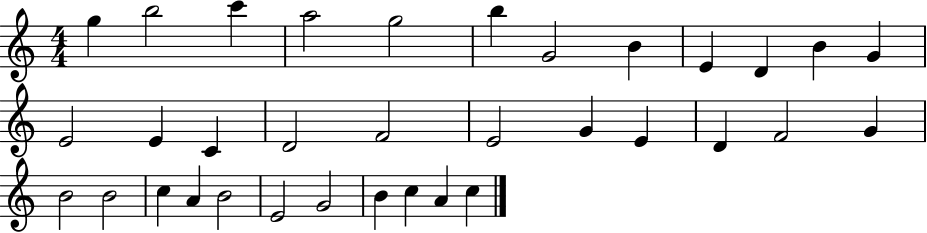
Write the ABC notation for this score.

X:1
T:
M:4/4
L:1/8
K:C
g2 b4 c'2 | a4 g4 | b2 G4 B2 | E2 D2 B2 G2 |
E4 E2 C2 | D4 F4 | E4 G2 E2 | D2 F4 G2 |
B4 B4 | c2 A2 B4 | E4 G4 | B2 c2 A2 c2 |]